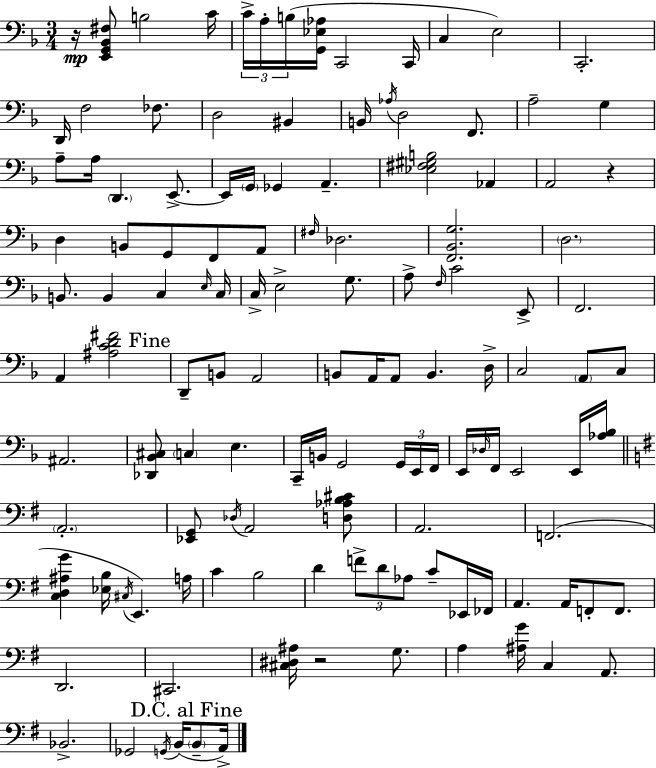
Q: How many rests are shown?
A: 3